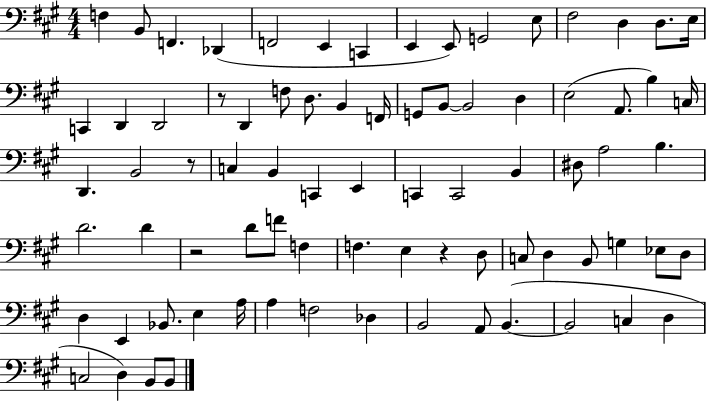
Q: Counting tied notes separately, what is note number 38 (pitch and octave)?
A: C2